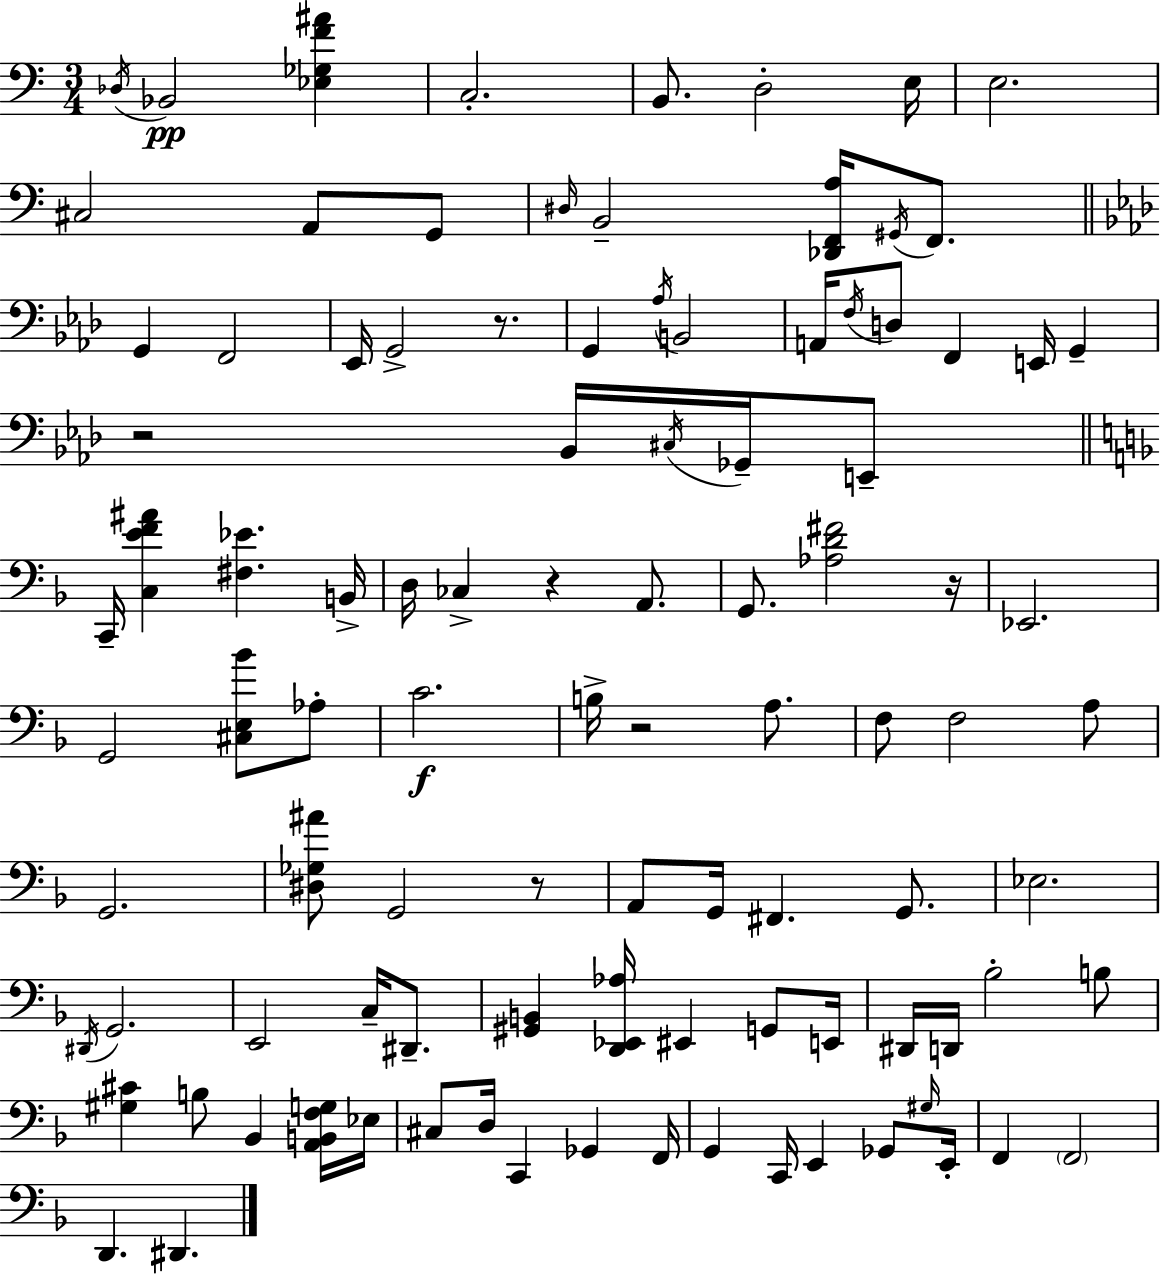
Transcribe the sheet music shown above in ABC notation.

X:1
T:
M:3/4
L:1/8
K:Am clef=bass
{/_D,/2} !pp!_B,,4 [_E,_G,F^A]2 | .C,6 | B,,3/2 .D,4 E,/2 | E,6 |
^C,4 A,, G,, | {^D,/2} !tenuto!B,,4 [_D,,F,,A,]/2 {/^G,,/2} F,,3/2 ||
K:Fm clef=bass
G,,2 F,,4 | E,,/2 !accent!G,,4 z3/2 | G,,2 {/A,/2} =B,,4 | =A,,/2 {/F,/2} =D, F,,2 =E,,/2 !tenuto!G,,2 |
z4 B,,/2 {/^C,/2} !tenuto!_G,,/2 !tenuto!=E,, ||
K:F clef=bass
!tenuto!C,,/2 [C,EF^A]2 [^F,_E]3 !accent!=B,,/2 | D,/2 !accent!_C,2 z2 A,,3/2 | G,,3/2 [_A,D^F]4 z/2 | _E,,6 |
G,,4 [^C,E,B] ._A, | !f!C6 | !accent!=B,/2 z4 A,3/2 | F, F,4 A, |
G,,6 | [^D,_G,^A] =G,,4 z | A,, G,,/2 ^F,,3 G,,3/2 | _E,6 |
{/^D,,/2} G,,6 | E,,4 !tenuto!C,/2 !tenuto!^D,,3/2 | [^G,,=B,,]2 [D,,_E,,_A,]/2 ^E,,2 =G,, =E,,/2 | ^D,,/2 =D,,/2 .B,4 =B, |
[^G,^C]2 =B, _B,,2 [A,,=B,,F,=G,]/2 _E,/2 | ^C, D,/2 =C,,2 _G,,2 F,,/2 | G,,2 C,,/2 E,,2 _G,, {^G,/2} .E,,/2 | F,,2 F,,4 |
D,,3 ^D,,3 |]